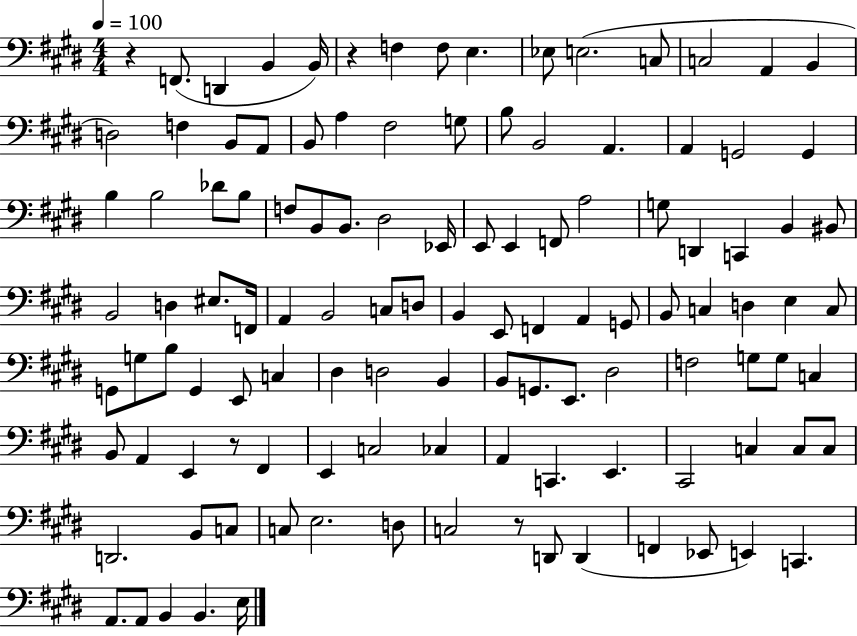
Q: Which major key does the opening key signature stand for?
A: E major